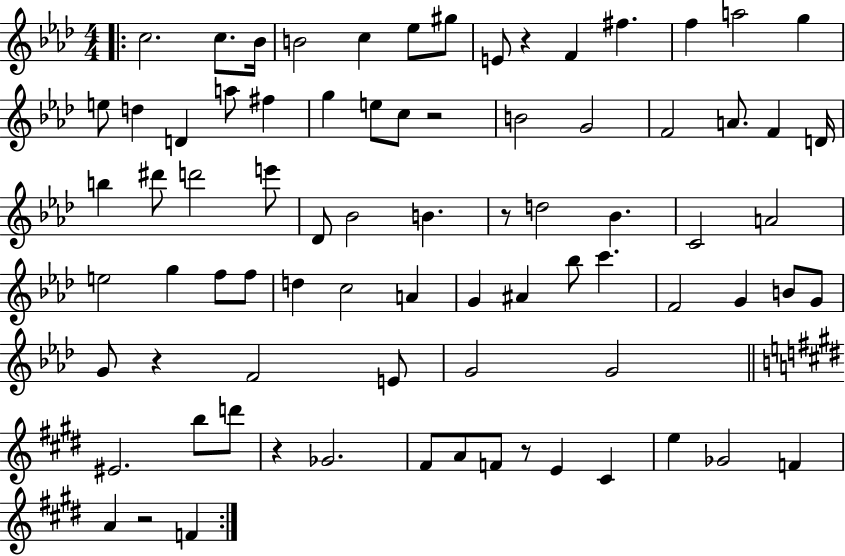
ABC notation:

X:1
T:
M:4/4
L:1/8
K:Ab
|: c6 c3/2 B/2 | =B4 c2 e ^g | =E z2 F2 ^f3 | f2 =a4 g2 |
=e =d2 =D2 =a ^f2 | g2 =e c z4 | =B4 G4 | F4 =A3/2 F2 =D/2 |
=b2 ^d' =d'4 =e' | D B4 =B3 | z =d4 B3 | C4 =A4 |
=e4 g2 f f | =d2 c4 =A2 | G2 ^A2 b c'3 | F4 G2 =B G |
G z2 F4 =E | G4 G4 ||
K:E
^E6 b =d' | z2 _G6 | F A =F z E2 C2 | e2 _G4 =F2 |
A2 z4 =F2 :|